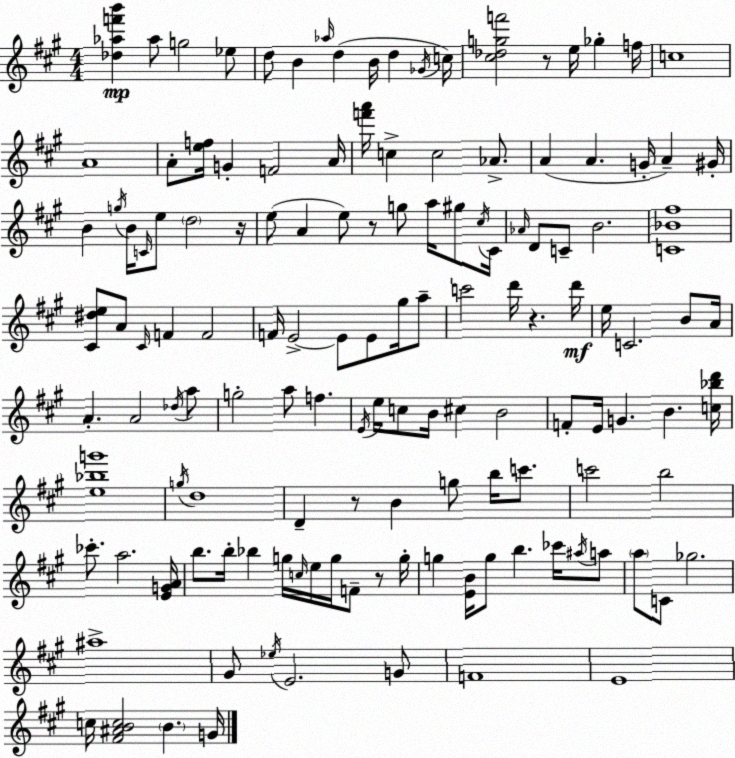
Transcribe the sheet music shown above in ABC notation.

X:1
T:
M:4/4
L:1/8
K:A
!mp![_d_a=f'b']2 _a =g4 _e | d B2 {_a/2} (d2 B/2 d2 {/_G/2} =c/2) | [c_d=g=f']4 z e/2 ._g2 =f/2 | =c8 |
A8 | .A [e=f]/2 .=G2 =F4 A/2 | [=f'a']/2 !accent!=c2 =c4 !accent!_A3/2 | (A2 A3 .=G/2 !tenuto!A2) .^G/2 |
B2 {/=g/2} B/2 {=C/2} e d4 z/2 | (e A2 e) z =g a/2 ^g {/c/2} C/2 | {_A/2} D !tenuto!=C B6 | [=C_Bf]8 |
[C^de] A {C/2} =F2 =F4 | =F/2 !accent!E4- E E g/2 !tenuto!a | =c'4 d'/2 z3 !mf!d'/2 | e/2 =C6 B A/2 |
.A3 A4 {/_d/2} a | .=g4 a =f3 | {/E/2} e/2 =c B/2 ^c2 B4 | .=F E/2 =G3 B3 [=c_bd']/2 |
[e_b=g']8 | {/=g/2} d8 | !tenuto!D2 z B2 =g b/2 =c'3/2 | =c'4 b4 |
._c'3/2 a6 [E=GA]/2 | b3/2 .b/2 _b2 =g/2 {=c/2} e/2 =g/2 !tenuto!=F z .=g/2 | =g2 [EB]/2 =g b3 _c'/2 {/^a/2} =a | a =C _g6 |
!accent!^a8 | G {/_e/2} =E6 =G | =F8 | E8 |
=c/2 [F^AB=c]4 B3 =G/2 |]